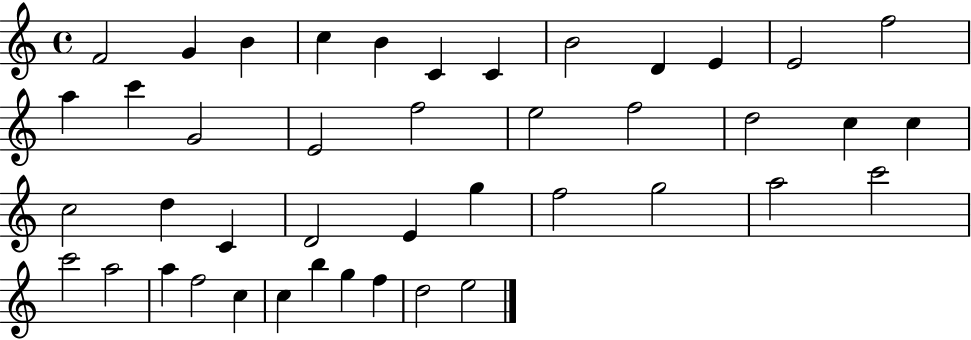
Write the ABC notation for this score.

X:1
T:
M:C
L:1/8
K:C
F4 G2 B2 | c2 B2 C2 C2 | B4 D2 E2 | E4 f4 |
a2 c'2 G4 | E4 f4 | e4 f4 | d4 c2 c2 |
c4 d2 C2 | D4 E2 g2 | f4 g4 | a4 c'4 |
c'4 a4 | a2 f4 c2 | c2 b2 g2 f2 | d4 e4 |]